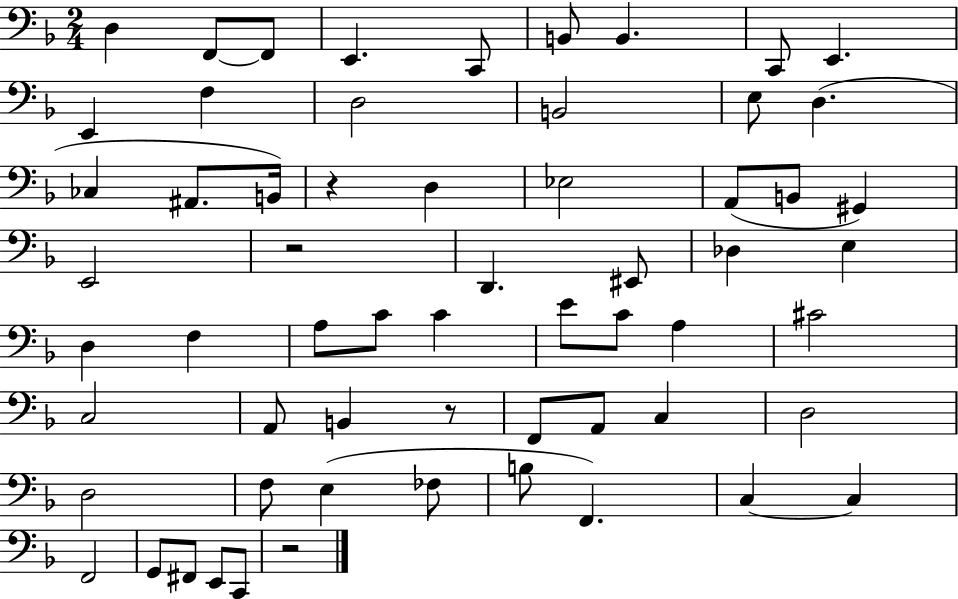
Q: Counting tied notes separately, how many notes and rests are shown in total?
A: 61